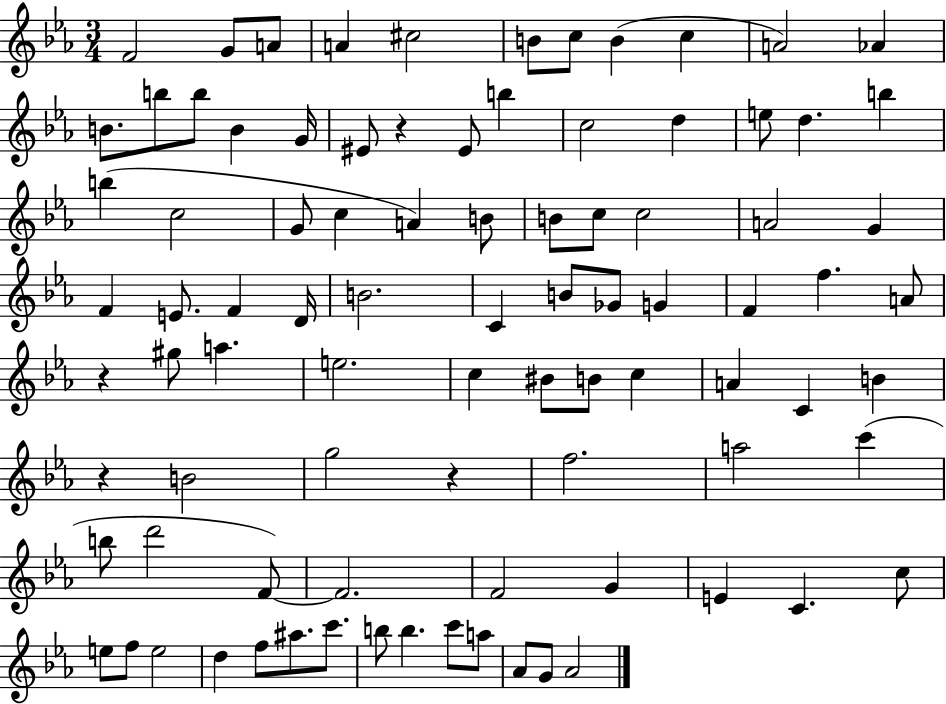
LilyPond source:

{
  \clef treble
  \numericTimeSignature
  \time 3/4
  \key ees \major
  f'2 g'8 a'8 | a'4 cis''2 | b'8 c''8 b'4( c''4 | a'2) aes'4 | \break b'8. b''8 b''8 b'4 g'16 | eis'8 r4 eis'8 b''4 | c''2 d''4 | e''8 d''4. b''4 | \break b''4( c''2 | g'8 c''4 a'4) b'8 | b'8 c''8 c''2 | a'2 g'4 | \break f'4 e'8. f'4 d'16 | b'2. | c'4 b'8 ges'8 g'4 | f'4 f''4. a'8 | \break r4 gis''8 a''4. | e''2. | c''4 bis'8 b'8 c''4 | a'4 c'4 b'4 | \break r4 b'2 | g''2 r4 | f''2. | a''2 c'''4( | \break b''8 d'''2 f'8~) | f'2. | f'2 g'4 | e'4 c'4. c''8 | \break e''8 f''8 e''2 | d''4 f''8 ais''8. c'''8. | b''8 b''4. c'''8 a''8 | aes'8 g'8 aes'2 | \break \bar "|."
}